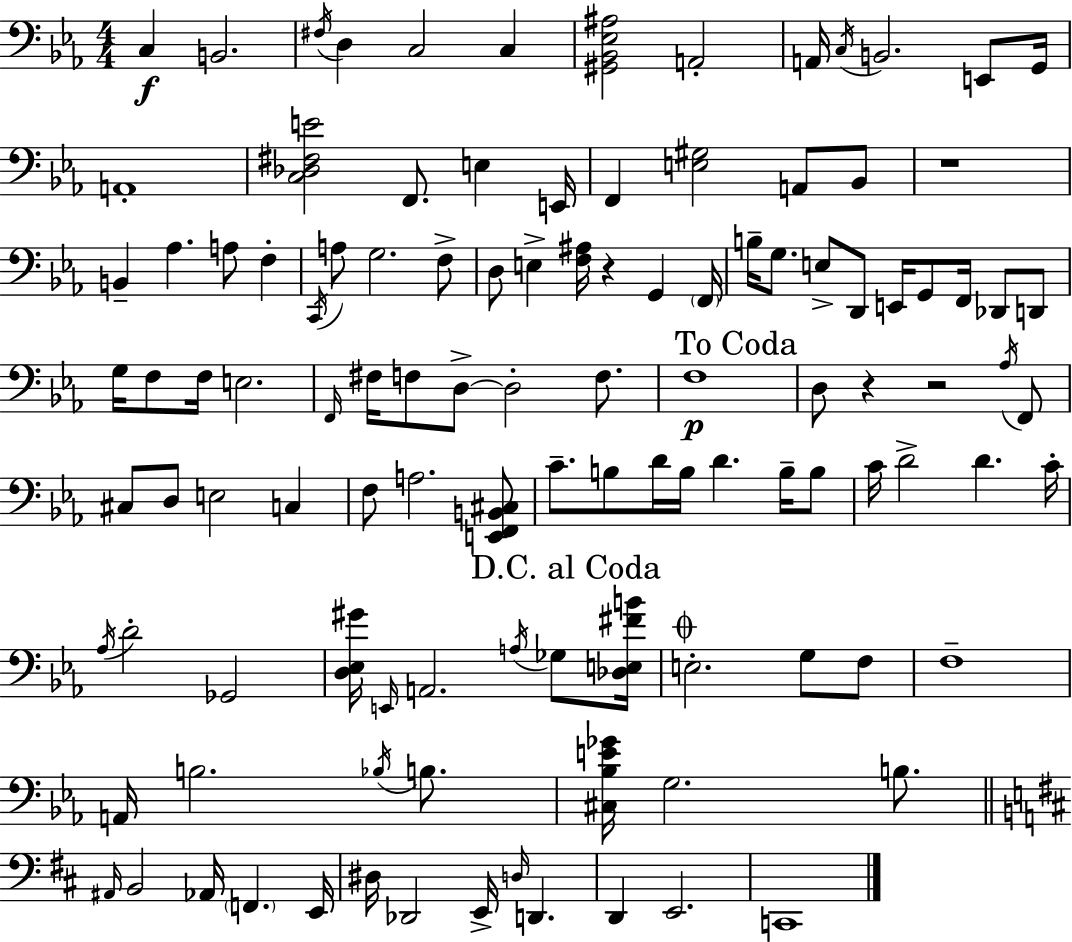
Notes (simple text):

C3/q B2/h. {F#3/s} D3/q C3/h C3/q [G#2,Bb2,Eb3,A#3]/h A2/h A2/s {C3/s} B2/h. E2/e G2/s A2/w [C3,Db3,F#3,E4]/h F2/e. E3/q E2/s F2/q [E3,G#3]/h A2/e Bb2/e R/w B2/q Ab3/q. A3/e F3/q {C2/s} A3/e G3/h. F3/e D3/e E3/q [F3,A#3]/s R/q G2/q F2/s B3/s G3/e. E3/e D2/e E2/s G2/e F2/s Db2/e D2/e G3/s F3/e F3/s E3/h. {F2/s} F#3/s F3/e D3/e D3/h F3/e. F3/w D3/e R/q R/h {Ab3/s} F2/e C#3/e D3/e E3/h C3/q F3/e A3/h. [E2,F2,B2,C#3]/e C4/e. B3/e D4/s B3/s D4/q. B3/s B3/e C4/s D4/h D4/q. C4/s {Ab3/s} D4/h Gb2/h [D3,Eb3,G#4]/s {E2/s} A2/h. {A3/s} Gb3/e [Db3,E3,F#4,B4]/s E3/h. G3/e F3/e F3/w A2/s B3/h. {Bb3/s} B3/e. [C#3,Bb3,E4,Gb4]/s G3/h. B3/e. {A#2/s} B2/h Ab2/s F2/q. E2/s D#3/s Db2/h E2/s {D3/s} D2/q. D2/q E2/h. C2/w